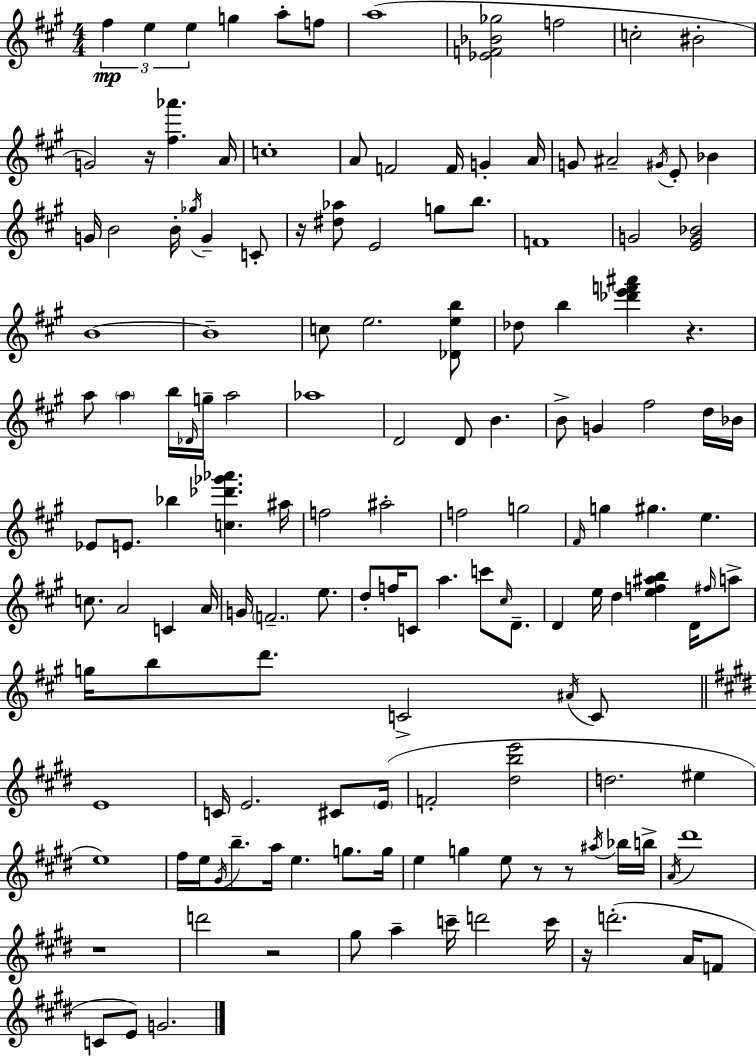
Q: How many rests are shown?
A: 8